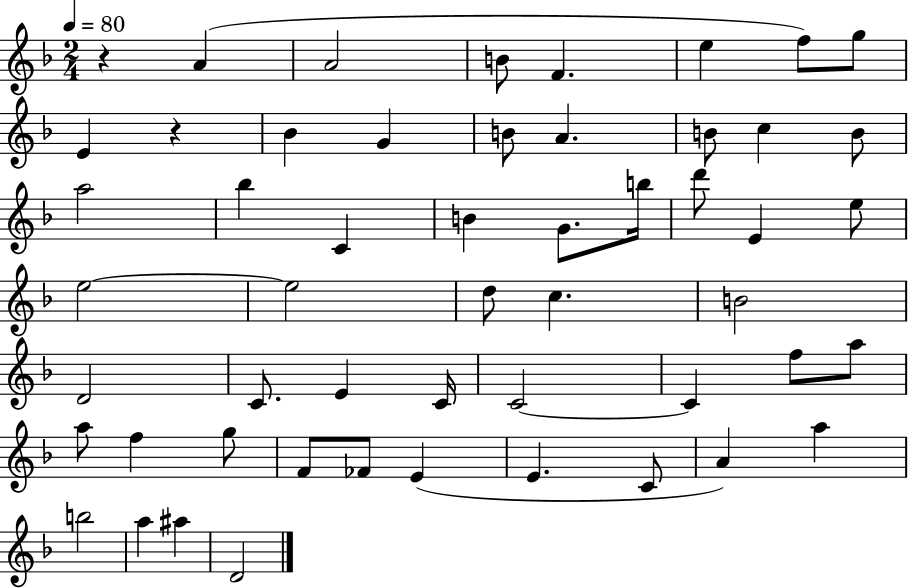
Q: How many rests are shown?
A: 2